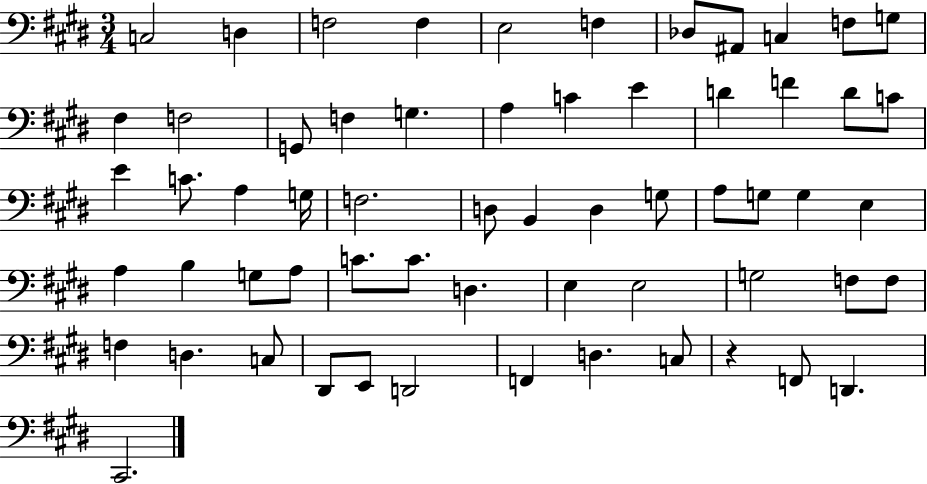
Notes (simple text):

C3/h D3/q F3/h F3/q E3/h F3/q Db3/e A#2/e C3/q F3/e G3/e F#3/q F3/h G2/e F3/q G3/q. A3/q C4/q E4/q D4/q F4/q D4/e C4/e E4/q C4/e. A3/q G3/s F3/h. D3/e B2/q D3/q G3/e A3/e G3/e G3/q E3/q A3/q B3/q G3/e A3/e C4/e. C4/e. D3/q. E3/q E3/h G3/h F3/e F3/e F3/q D3/q. C3/e D#2/e E2/e D2/h F2/q D3/q. C3/e R/q F2/e D2/q. C#2/h.